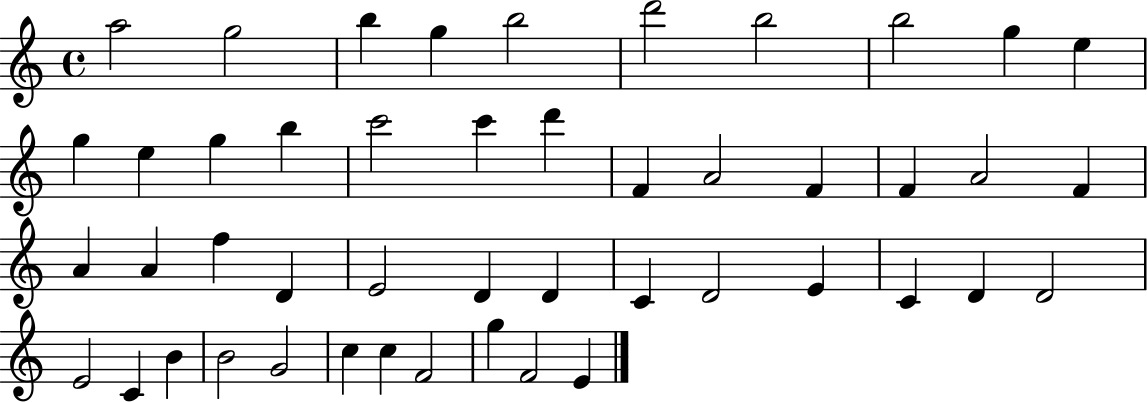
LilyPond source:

{
  \clef treble
  \time 4/4
  \defaultTimeSignature
  \key c \major
  a''2 g''2 | b''4 g''4 b''2 | d'''2 b''2 | b''2 g''4 e''4 | \break g''4 e''4 g''4 b''4 | c'''2 c'''4 d'''4 | f'4 a'2 f'4 | f'4 a'2 f'4 | \break a'4 a'4 f''4 d'4 | e'2 d'4 d'4 | c'4 d'2 e'4 | c'4 d'4 d'2 | \break e'2 c'4 b'4 | b'2 g'2 | c''4 c''4 f'2 | g''4 f'2 e'4 | \break \bar "|."
}